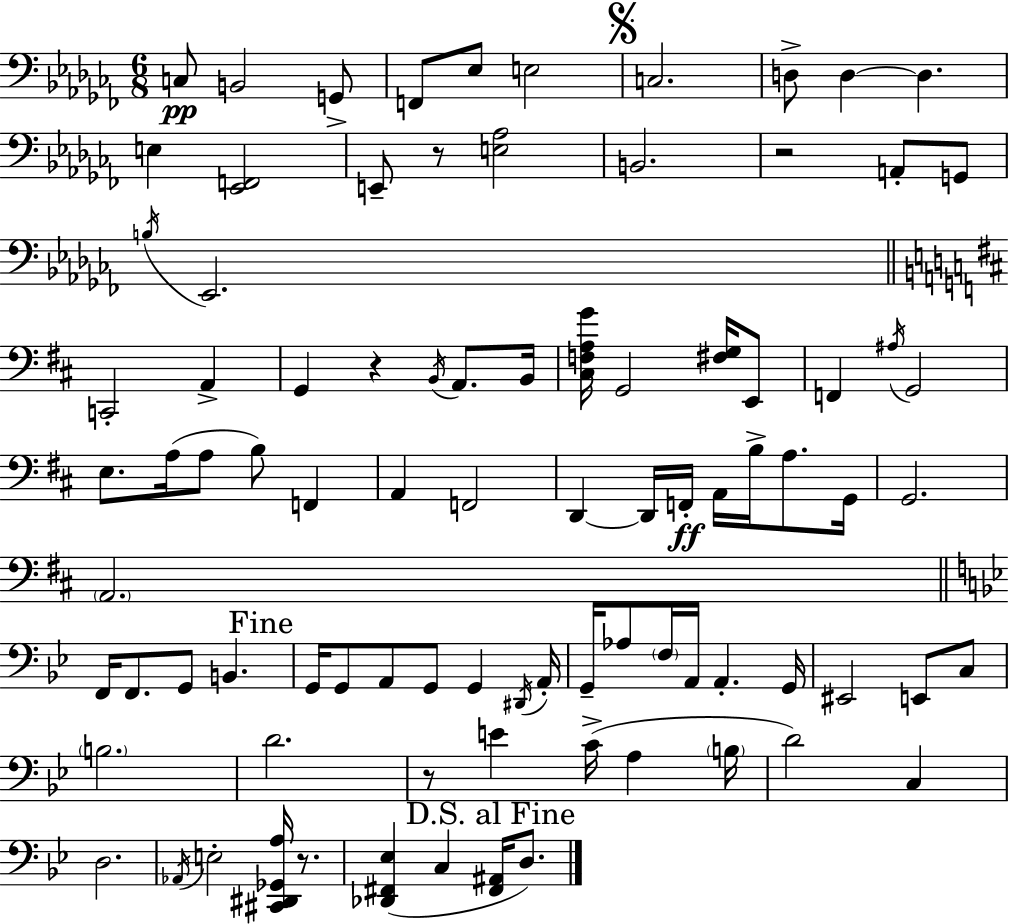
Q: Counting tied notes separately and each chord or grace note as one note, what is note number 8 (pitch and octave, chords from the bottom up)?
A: D3